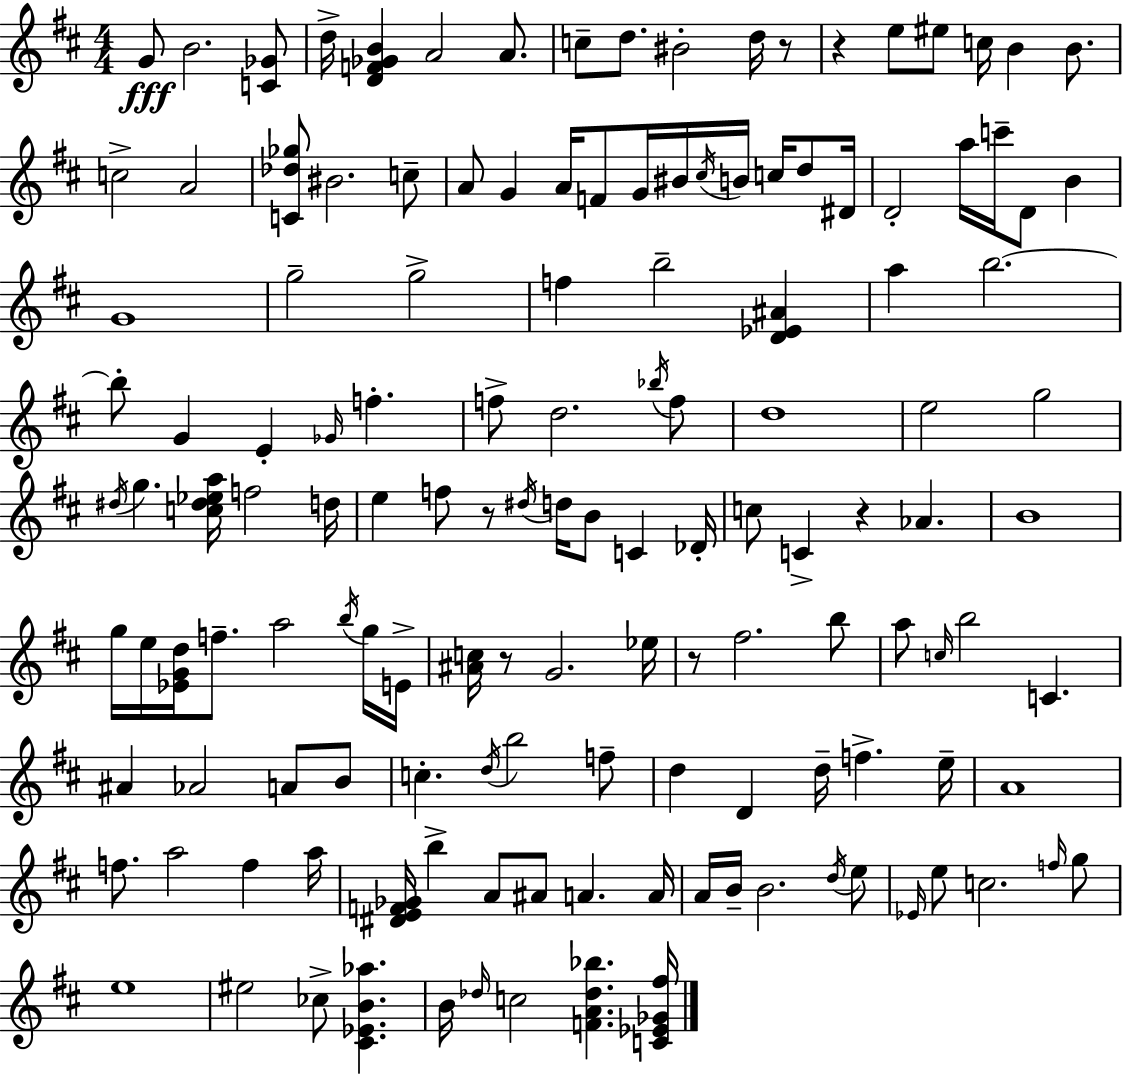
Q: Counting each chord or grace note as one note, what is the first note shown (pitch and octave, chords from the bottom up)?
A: G4